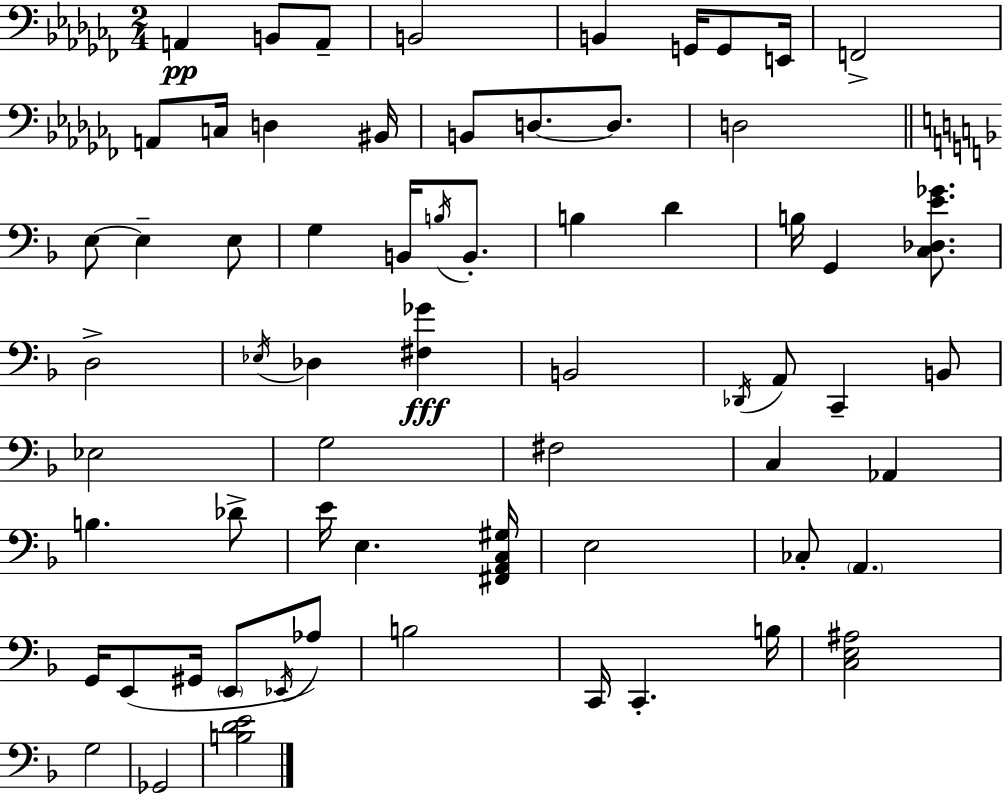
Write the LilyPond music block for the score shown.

{
  \clef bass
  \numericTimeSignature
  \time 2/4
  \key aes \minor
  a,4\pp b,8 a,8-- | b,2 | b,4 g,16 g,8 e,16 | f,2-> | \break a,8 c16 d4 bis,16 | b,8 d8.~ d8. | d2 | \bar "||" \break \key d \minor e8~ e4-- e8 | g4 b,16 \acciaccatura { b16 } b,8.-. | b4 d'4 | b16 g,4 <c des e' ges'>8. | \break d2-> | \acciaccatura { ees16 } des4 <fis ges'>4\fff | b,2 | \acciaccatura { des,16 } a,8 c,4-- b,8 | \break ees2 | g2 | fis2 | c4 aes,4 | \break b4. des'8-> | e'16 e4. <fis, a, c gis>16 | e2 | ces8-. \parenthesize a,4. | \break g,16 e,8( gis,16 \parenthesize e,8 \acciaccatura { ees,16 }) aes8 | b2 | c,16 c,4.-. b16 | <c e ais>2 | \break g2 | ges,2 | <b d' e'>2 | \bar "|."
}